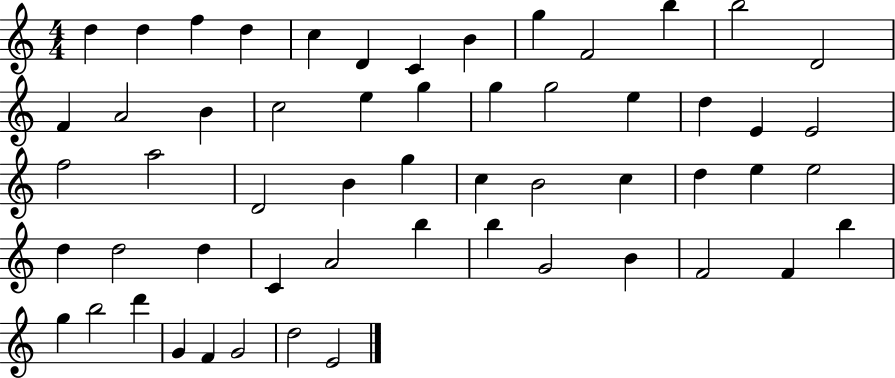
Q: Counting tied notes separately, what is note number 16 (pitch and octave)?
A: B4